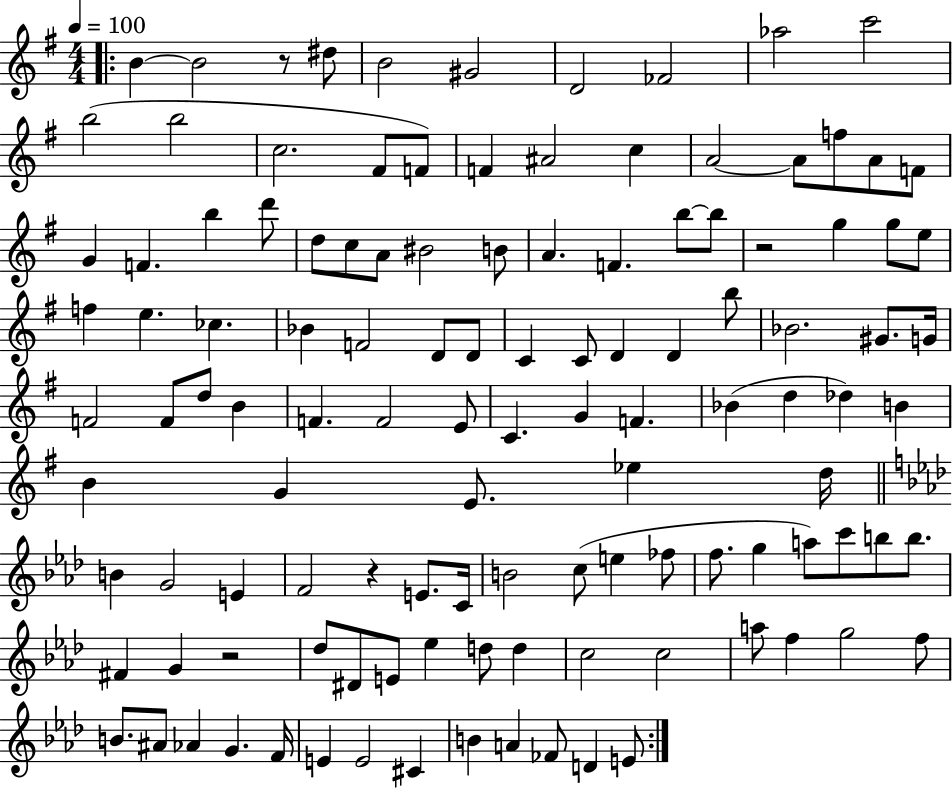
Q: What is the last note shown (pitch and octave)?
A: E4